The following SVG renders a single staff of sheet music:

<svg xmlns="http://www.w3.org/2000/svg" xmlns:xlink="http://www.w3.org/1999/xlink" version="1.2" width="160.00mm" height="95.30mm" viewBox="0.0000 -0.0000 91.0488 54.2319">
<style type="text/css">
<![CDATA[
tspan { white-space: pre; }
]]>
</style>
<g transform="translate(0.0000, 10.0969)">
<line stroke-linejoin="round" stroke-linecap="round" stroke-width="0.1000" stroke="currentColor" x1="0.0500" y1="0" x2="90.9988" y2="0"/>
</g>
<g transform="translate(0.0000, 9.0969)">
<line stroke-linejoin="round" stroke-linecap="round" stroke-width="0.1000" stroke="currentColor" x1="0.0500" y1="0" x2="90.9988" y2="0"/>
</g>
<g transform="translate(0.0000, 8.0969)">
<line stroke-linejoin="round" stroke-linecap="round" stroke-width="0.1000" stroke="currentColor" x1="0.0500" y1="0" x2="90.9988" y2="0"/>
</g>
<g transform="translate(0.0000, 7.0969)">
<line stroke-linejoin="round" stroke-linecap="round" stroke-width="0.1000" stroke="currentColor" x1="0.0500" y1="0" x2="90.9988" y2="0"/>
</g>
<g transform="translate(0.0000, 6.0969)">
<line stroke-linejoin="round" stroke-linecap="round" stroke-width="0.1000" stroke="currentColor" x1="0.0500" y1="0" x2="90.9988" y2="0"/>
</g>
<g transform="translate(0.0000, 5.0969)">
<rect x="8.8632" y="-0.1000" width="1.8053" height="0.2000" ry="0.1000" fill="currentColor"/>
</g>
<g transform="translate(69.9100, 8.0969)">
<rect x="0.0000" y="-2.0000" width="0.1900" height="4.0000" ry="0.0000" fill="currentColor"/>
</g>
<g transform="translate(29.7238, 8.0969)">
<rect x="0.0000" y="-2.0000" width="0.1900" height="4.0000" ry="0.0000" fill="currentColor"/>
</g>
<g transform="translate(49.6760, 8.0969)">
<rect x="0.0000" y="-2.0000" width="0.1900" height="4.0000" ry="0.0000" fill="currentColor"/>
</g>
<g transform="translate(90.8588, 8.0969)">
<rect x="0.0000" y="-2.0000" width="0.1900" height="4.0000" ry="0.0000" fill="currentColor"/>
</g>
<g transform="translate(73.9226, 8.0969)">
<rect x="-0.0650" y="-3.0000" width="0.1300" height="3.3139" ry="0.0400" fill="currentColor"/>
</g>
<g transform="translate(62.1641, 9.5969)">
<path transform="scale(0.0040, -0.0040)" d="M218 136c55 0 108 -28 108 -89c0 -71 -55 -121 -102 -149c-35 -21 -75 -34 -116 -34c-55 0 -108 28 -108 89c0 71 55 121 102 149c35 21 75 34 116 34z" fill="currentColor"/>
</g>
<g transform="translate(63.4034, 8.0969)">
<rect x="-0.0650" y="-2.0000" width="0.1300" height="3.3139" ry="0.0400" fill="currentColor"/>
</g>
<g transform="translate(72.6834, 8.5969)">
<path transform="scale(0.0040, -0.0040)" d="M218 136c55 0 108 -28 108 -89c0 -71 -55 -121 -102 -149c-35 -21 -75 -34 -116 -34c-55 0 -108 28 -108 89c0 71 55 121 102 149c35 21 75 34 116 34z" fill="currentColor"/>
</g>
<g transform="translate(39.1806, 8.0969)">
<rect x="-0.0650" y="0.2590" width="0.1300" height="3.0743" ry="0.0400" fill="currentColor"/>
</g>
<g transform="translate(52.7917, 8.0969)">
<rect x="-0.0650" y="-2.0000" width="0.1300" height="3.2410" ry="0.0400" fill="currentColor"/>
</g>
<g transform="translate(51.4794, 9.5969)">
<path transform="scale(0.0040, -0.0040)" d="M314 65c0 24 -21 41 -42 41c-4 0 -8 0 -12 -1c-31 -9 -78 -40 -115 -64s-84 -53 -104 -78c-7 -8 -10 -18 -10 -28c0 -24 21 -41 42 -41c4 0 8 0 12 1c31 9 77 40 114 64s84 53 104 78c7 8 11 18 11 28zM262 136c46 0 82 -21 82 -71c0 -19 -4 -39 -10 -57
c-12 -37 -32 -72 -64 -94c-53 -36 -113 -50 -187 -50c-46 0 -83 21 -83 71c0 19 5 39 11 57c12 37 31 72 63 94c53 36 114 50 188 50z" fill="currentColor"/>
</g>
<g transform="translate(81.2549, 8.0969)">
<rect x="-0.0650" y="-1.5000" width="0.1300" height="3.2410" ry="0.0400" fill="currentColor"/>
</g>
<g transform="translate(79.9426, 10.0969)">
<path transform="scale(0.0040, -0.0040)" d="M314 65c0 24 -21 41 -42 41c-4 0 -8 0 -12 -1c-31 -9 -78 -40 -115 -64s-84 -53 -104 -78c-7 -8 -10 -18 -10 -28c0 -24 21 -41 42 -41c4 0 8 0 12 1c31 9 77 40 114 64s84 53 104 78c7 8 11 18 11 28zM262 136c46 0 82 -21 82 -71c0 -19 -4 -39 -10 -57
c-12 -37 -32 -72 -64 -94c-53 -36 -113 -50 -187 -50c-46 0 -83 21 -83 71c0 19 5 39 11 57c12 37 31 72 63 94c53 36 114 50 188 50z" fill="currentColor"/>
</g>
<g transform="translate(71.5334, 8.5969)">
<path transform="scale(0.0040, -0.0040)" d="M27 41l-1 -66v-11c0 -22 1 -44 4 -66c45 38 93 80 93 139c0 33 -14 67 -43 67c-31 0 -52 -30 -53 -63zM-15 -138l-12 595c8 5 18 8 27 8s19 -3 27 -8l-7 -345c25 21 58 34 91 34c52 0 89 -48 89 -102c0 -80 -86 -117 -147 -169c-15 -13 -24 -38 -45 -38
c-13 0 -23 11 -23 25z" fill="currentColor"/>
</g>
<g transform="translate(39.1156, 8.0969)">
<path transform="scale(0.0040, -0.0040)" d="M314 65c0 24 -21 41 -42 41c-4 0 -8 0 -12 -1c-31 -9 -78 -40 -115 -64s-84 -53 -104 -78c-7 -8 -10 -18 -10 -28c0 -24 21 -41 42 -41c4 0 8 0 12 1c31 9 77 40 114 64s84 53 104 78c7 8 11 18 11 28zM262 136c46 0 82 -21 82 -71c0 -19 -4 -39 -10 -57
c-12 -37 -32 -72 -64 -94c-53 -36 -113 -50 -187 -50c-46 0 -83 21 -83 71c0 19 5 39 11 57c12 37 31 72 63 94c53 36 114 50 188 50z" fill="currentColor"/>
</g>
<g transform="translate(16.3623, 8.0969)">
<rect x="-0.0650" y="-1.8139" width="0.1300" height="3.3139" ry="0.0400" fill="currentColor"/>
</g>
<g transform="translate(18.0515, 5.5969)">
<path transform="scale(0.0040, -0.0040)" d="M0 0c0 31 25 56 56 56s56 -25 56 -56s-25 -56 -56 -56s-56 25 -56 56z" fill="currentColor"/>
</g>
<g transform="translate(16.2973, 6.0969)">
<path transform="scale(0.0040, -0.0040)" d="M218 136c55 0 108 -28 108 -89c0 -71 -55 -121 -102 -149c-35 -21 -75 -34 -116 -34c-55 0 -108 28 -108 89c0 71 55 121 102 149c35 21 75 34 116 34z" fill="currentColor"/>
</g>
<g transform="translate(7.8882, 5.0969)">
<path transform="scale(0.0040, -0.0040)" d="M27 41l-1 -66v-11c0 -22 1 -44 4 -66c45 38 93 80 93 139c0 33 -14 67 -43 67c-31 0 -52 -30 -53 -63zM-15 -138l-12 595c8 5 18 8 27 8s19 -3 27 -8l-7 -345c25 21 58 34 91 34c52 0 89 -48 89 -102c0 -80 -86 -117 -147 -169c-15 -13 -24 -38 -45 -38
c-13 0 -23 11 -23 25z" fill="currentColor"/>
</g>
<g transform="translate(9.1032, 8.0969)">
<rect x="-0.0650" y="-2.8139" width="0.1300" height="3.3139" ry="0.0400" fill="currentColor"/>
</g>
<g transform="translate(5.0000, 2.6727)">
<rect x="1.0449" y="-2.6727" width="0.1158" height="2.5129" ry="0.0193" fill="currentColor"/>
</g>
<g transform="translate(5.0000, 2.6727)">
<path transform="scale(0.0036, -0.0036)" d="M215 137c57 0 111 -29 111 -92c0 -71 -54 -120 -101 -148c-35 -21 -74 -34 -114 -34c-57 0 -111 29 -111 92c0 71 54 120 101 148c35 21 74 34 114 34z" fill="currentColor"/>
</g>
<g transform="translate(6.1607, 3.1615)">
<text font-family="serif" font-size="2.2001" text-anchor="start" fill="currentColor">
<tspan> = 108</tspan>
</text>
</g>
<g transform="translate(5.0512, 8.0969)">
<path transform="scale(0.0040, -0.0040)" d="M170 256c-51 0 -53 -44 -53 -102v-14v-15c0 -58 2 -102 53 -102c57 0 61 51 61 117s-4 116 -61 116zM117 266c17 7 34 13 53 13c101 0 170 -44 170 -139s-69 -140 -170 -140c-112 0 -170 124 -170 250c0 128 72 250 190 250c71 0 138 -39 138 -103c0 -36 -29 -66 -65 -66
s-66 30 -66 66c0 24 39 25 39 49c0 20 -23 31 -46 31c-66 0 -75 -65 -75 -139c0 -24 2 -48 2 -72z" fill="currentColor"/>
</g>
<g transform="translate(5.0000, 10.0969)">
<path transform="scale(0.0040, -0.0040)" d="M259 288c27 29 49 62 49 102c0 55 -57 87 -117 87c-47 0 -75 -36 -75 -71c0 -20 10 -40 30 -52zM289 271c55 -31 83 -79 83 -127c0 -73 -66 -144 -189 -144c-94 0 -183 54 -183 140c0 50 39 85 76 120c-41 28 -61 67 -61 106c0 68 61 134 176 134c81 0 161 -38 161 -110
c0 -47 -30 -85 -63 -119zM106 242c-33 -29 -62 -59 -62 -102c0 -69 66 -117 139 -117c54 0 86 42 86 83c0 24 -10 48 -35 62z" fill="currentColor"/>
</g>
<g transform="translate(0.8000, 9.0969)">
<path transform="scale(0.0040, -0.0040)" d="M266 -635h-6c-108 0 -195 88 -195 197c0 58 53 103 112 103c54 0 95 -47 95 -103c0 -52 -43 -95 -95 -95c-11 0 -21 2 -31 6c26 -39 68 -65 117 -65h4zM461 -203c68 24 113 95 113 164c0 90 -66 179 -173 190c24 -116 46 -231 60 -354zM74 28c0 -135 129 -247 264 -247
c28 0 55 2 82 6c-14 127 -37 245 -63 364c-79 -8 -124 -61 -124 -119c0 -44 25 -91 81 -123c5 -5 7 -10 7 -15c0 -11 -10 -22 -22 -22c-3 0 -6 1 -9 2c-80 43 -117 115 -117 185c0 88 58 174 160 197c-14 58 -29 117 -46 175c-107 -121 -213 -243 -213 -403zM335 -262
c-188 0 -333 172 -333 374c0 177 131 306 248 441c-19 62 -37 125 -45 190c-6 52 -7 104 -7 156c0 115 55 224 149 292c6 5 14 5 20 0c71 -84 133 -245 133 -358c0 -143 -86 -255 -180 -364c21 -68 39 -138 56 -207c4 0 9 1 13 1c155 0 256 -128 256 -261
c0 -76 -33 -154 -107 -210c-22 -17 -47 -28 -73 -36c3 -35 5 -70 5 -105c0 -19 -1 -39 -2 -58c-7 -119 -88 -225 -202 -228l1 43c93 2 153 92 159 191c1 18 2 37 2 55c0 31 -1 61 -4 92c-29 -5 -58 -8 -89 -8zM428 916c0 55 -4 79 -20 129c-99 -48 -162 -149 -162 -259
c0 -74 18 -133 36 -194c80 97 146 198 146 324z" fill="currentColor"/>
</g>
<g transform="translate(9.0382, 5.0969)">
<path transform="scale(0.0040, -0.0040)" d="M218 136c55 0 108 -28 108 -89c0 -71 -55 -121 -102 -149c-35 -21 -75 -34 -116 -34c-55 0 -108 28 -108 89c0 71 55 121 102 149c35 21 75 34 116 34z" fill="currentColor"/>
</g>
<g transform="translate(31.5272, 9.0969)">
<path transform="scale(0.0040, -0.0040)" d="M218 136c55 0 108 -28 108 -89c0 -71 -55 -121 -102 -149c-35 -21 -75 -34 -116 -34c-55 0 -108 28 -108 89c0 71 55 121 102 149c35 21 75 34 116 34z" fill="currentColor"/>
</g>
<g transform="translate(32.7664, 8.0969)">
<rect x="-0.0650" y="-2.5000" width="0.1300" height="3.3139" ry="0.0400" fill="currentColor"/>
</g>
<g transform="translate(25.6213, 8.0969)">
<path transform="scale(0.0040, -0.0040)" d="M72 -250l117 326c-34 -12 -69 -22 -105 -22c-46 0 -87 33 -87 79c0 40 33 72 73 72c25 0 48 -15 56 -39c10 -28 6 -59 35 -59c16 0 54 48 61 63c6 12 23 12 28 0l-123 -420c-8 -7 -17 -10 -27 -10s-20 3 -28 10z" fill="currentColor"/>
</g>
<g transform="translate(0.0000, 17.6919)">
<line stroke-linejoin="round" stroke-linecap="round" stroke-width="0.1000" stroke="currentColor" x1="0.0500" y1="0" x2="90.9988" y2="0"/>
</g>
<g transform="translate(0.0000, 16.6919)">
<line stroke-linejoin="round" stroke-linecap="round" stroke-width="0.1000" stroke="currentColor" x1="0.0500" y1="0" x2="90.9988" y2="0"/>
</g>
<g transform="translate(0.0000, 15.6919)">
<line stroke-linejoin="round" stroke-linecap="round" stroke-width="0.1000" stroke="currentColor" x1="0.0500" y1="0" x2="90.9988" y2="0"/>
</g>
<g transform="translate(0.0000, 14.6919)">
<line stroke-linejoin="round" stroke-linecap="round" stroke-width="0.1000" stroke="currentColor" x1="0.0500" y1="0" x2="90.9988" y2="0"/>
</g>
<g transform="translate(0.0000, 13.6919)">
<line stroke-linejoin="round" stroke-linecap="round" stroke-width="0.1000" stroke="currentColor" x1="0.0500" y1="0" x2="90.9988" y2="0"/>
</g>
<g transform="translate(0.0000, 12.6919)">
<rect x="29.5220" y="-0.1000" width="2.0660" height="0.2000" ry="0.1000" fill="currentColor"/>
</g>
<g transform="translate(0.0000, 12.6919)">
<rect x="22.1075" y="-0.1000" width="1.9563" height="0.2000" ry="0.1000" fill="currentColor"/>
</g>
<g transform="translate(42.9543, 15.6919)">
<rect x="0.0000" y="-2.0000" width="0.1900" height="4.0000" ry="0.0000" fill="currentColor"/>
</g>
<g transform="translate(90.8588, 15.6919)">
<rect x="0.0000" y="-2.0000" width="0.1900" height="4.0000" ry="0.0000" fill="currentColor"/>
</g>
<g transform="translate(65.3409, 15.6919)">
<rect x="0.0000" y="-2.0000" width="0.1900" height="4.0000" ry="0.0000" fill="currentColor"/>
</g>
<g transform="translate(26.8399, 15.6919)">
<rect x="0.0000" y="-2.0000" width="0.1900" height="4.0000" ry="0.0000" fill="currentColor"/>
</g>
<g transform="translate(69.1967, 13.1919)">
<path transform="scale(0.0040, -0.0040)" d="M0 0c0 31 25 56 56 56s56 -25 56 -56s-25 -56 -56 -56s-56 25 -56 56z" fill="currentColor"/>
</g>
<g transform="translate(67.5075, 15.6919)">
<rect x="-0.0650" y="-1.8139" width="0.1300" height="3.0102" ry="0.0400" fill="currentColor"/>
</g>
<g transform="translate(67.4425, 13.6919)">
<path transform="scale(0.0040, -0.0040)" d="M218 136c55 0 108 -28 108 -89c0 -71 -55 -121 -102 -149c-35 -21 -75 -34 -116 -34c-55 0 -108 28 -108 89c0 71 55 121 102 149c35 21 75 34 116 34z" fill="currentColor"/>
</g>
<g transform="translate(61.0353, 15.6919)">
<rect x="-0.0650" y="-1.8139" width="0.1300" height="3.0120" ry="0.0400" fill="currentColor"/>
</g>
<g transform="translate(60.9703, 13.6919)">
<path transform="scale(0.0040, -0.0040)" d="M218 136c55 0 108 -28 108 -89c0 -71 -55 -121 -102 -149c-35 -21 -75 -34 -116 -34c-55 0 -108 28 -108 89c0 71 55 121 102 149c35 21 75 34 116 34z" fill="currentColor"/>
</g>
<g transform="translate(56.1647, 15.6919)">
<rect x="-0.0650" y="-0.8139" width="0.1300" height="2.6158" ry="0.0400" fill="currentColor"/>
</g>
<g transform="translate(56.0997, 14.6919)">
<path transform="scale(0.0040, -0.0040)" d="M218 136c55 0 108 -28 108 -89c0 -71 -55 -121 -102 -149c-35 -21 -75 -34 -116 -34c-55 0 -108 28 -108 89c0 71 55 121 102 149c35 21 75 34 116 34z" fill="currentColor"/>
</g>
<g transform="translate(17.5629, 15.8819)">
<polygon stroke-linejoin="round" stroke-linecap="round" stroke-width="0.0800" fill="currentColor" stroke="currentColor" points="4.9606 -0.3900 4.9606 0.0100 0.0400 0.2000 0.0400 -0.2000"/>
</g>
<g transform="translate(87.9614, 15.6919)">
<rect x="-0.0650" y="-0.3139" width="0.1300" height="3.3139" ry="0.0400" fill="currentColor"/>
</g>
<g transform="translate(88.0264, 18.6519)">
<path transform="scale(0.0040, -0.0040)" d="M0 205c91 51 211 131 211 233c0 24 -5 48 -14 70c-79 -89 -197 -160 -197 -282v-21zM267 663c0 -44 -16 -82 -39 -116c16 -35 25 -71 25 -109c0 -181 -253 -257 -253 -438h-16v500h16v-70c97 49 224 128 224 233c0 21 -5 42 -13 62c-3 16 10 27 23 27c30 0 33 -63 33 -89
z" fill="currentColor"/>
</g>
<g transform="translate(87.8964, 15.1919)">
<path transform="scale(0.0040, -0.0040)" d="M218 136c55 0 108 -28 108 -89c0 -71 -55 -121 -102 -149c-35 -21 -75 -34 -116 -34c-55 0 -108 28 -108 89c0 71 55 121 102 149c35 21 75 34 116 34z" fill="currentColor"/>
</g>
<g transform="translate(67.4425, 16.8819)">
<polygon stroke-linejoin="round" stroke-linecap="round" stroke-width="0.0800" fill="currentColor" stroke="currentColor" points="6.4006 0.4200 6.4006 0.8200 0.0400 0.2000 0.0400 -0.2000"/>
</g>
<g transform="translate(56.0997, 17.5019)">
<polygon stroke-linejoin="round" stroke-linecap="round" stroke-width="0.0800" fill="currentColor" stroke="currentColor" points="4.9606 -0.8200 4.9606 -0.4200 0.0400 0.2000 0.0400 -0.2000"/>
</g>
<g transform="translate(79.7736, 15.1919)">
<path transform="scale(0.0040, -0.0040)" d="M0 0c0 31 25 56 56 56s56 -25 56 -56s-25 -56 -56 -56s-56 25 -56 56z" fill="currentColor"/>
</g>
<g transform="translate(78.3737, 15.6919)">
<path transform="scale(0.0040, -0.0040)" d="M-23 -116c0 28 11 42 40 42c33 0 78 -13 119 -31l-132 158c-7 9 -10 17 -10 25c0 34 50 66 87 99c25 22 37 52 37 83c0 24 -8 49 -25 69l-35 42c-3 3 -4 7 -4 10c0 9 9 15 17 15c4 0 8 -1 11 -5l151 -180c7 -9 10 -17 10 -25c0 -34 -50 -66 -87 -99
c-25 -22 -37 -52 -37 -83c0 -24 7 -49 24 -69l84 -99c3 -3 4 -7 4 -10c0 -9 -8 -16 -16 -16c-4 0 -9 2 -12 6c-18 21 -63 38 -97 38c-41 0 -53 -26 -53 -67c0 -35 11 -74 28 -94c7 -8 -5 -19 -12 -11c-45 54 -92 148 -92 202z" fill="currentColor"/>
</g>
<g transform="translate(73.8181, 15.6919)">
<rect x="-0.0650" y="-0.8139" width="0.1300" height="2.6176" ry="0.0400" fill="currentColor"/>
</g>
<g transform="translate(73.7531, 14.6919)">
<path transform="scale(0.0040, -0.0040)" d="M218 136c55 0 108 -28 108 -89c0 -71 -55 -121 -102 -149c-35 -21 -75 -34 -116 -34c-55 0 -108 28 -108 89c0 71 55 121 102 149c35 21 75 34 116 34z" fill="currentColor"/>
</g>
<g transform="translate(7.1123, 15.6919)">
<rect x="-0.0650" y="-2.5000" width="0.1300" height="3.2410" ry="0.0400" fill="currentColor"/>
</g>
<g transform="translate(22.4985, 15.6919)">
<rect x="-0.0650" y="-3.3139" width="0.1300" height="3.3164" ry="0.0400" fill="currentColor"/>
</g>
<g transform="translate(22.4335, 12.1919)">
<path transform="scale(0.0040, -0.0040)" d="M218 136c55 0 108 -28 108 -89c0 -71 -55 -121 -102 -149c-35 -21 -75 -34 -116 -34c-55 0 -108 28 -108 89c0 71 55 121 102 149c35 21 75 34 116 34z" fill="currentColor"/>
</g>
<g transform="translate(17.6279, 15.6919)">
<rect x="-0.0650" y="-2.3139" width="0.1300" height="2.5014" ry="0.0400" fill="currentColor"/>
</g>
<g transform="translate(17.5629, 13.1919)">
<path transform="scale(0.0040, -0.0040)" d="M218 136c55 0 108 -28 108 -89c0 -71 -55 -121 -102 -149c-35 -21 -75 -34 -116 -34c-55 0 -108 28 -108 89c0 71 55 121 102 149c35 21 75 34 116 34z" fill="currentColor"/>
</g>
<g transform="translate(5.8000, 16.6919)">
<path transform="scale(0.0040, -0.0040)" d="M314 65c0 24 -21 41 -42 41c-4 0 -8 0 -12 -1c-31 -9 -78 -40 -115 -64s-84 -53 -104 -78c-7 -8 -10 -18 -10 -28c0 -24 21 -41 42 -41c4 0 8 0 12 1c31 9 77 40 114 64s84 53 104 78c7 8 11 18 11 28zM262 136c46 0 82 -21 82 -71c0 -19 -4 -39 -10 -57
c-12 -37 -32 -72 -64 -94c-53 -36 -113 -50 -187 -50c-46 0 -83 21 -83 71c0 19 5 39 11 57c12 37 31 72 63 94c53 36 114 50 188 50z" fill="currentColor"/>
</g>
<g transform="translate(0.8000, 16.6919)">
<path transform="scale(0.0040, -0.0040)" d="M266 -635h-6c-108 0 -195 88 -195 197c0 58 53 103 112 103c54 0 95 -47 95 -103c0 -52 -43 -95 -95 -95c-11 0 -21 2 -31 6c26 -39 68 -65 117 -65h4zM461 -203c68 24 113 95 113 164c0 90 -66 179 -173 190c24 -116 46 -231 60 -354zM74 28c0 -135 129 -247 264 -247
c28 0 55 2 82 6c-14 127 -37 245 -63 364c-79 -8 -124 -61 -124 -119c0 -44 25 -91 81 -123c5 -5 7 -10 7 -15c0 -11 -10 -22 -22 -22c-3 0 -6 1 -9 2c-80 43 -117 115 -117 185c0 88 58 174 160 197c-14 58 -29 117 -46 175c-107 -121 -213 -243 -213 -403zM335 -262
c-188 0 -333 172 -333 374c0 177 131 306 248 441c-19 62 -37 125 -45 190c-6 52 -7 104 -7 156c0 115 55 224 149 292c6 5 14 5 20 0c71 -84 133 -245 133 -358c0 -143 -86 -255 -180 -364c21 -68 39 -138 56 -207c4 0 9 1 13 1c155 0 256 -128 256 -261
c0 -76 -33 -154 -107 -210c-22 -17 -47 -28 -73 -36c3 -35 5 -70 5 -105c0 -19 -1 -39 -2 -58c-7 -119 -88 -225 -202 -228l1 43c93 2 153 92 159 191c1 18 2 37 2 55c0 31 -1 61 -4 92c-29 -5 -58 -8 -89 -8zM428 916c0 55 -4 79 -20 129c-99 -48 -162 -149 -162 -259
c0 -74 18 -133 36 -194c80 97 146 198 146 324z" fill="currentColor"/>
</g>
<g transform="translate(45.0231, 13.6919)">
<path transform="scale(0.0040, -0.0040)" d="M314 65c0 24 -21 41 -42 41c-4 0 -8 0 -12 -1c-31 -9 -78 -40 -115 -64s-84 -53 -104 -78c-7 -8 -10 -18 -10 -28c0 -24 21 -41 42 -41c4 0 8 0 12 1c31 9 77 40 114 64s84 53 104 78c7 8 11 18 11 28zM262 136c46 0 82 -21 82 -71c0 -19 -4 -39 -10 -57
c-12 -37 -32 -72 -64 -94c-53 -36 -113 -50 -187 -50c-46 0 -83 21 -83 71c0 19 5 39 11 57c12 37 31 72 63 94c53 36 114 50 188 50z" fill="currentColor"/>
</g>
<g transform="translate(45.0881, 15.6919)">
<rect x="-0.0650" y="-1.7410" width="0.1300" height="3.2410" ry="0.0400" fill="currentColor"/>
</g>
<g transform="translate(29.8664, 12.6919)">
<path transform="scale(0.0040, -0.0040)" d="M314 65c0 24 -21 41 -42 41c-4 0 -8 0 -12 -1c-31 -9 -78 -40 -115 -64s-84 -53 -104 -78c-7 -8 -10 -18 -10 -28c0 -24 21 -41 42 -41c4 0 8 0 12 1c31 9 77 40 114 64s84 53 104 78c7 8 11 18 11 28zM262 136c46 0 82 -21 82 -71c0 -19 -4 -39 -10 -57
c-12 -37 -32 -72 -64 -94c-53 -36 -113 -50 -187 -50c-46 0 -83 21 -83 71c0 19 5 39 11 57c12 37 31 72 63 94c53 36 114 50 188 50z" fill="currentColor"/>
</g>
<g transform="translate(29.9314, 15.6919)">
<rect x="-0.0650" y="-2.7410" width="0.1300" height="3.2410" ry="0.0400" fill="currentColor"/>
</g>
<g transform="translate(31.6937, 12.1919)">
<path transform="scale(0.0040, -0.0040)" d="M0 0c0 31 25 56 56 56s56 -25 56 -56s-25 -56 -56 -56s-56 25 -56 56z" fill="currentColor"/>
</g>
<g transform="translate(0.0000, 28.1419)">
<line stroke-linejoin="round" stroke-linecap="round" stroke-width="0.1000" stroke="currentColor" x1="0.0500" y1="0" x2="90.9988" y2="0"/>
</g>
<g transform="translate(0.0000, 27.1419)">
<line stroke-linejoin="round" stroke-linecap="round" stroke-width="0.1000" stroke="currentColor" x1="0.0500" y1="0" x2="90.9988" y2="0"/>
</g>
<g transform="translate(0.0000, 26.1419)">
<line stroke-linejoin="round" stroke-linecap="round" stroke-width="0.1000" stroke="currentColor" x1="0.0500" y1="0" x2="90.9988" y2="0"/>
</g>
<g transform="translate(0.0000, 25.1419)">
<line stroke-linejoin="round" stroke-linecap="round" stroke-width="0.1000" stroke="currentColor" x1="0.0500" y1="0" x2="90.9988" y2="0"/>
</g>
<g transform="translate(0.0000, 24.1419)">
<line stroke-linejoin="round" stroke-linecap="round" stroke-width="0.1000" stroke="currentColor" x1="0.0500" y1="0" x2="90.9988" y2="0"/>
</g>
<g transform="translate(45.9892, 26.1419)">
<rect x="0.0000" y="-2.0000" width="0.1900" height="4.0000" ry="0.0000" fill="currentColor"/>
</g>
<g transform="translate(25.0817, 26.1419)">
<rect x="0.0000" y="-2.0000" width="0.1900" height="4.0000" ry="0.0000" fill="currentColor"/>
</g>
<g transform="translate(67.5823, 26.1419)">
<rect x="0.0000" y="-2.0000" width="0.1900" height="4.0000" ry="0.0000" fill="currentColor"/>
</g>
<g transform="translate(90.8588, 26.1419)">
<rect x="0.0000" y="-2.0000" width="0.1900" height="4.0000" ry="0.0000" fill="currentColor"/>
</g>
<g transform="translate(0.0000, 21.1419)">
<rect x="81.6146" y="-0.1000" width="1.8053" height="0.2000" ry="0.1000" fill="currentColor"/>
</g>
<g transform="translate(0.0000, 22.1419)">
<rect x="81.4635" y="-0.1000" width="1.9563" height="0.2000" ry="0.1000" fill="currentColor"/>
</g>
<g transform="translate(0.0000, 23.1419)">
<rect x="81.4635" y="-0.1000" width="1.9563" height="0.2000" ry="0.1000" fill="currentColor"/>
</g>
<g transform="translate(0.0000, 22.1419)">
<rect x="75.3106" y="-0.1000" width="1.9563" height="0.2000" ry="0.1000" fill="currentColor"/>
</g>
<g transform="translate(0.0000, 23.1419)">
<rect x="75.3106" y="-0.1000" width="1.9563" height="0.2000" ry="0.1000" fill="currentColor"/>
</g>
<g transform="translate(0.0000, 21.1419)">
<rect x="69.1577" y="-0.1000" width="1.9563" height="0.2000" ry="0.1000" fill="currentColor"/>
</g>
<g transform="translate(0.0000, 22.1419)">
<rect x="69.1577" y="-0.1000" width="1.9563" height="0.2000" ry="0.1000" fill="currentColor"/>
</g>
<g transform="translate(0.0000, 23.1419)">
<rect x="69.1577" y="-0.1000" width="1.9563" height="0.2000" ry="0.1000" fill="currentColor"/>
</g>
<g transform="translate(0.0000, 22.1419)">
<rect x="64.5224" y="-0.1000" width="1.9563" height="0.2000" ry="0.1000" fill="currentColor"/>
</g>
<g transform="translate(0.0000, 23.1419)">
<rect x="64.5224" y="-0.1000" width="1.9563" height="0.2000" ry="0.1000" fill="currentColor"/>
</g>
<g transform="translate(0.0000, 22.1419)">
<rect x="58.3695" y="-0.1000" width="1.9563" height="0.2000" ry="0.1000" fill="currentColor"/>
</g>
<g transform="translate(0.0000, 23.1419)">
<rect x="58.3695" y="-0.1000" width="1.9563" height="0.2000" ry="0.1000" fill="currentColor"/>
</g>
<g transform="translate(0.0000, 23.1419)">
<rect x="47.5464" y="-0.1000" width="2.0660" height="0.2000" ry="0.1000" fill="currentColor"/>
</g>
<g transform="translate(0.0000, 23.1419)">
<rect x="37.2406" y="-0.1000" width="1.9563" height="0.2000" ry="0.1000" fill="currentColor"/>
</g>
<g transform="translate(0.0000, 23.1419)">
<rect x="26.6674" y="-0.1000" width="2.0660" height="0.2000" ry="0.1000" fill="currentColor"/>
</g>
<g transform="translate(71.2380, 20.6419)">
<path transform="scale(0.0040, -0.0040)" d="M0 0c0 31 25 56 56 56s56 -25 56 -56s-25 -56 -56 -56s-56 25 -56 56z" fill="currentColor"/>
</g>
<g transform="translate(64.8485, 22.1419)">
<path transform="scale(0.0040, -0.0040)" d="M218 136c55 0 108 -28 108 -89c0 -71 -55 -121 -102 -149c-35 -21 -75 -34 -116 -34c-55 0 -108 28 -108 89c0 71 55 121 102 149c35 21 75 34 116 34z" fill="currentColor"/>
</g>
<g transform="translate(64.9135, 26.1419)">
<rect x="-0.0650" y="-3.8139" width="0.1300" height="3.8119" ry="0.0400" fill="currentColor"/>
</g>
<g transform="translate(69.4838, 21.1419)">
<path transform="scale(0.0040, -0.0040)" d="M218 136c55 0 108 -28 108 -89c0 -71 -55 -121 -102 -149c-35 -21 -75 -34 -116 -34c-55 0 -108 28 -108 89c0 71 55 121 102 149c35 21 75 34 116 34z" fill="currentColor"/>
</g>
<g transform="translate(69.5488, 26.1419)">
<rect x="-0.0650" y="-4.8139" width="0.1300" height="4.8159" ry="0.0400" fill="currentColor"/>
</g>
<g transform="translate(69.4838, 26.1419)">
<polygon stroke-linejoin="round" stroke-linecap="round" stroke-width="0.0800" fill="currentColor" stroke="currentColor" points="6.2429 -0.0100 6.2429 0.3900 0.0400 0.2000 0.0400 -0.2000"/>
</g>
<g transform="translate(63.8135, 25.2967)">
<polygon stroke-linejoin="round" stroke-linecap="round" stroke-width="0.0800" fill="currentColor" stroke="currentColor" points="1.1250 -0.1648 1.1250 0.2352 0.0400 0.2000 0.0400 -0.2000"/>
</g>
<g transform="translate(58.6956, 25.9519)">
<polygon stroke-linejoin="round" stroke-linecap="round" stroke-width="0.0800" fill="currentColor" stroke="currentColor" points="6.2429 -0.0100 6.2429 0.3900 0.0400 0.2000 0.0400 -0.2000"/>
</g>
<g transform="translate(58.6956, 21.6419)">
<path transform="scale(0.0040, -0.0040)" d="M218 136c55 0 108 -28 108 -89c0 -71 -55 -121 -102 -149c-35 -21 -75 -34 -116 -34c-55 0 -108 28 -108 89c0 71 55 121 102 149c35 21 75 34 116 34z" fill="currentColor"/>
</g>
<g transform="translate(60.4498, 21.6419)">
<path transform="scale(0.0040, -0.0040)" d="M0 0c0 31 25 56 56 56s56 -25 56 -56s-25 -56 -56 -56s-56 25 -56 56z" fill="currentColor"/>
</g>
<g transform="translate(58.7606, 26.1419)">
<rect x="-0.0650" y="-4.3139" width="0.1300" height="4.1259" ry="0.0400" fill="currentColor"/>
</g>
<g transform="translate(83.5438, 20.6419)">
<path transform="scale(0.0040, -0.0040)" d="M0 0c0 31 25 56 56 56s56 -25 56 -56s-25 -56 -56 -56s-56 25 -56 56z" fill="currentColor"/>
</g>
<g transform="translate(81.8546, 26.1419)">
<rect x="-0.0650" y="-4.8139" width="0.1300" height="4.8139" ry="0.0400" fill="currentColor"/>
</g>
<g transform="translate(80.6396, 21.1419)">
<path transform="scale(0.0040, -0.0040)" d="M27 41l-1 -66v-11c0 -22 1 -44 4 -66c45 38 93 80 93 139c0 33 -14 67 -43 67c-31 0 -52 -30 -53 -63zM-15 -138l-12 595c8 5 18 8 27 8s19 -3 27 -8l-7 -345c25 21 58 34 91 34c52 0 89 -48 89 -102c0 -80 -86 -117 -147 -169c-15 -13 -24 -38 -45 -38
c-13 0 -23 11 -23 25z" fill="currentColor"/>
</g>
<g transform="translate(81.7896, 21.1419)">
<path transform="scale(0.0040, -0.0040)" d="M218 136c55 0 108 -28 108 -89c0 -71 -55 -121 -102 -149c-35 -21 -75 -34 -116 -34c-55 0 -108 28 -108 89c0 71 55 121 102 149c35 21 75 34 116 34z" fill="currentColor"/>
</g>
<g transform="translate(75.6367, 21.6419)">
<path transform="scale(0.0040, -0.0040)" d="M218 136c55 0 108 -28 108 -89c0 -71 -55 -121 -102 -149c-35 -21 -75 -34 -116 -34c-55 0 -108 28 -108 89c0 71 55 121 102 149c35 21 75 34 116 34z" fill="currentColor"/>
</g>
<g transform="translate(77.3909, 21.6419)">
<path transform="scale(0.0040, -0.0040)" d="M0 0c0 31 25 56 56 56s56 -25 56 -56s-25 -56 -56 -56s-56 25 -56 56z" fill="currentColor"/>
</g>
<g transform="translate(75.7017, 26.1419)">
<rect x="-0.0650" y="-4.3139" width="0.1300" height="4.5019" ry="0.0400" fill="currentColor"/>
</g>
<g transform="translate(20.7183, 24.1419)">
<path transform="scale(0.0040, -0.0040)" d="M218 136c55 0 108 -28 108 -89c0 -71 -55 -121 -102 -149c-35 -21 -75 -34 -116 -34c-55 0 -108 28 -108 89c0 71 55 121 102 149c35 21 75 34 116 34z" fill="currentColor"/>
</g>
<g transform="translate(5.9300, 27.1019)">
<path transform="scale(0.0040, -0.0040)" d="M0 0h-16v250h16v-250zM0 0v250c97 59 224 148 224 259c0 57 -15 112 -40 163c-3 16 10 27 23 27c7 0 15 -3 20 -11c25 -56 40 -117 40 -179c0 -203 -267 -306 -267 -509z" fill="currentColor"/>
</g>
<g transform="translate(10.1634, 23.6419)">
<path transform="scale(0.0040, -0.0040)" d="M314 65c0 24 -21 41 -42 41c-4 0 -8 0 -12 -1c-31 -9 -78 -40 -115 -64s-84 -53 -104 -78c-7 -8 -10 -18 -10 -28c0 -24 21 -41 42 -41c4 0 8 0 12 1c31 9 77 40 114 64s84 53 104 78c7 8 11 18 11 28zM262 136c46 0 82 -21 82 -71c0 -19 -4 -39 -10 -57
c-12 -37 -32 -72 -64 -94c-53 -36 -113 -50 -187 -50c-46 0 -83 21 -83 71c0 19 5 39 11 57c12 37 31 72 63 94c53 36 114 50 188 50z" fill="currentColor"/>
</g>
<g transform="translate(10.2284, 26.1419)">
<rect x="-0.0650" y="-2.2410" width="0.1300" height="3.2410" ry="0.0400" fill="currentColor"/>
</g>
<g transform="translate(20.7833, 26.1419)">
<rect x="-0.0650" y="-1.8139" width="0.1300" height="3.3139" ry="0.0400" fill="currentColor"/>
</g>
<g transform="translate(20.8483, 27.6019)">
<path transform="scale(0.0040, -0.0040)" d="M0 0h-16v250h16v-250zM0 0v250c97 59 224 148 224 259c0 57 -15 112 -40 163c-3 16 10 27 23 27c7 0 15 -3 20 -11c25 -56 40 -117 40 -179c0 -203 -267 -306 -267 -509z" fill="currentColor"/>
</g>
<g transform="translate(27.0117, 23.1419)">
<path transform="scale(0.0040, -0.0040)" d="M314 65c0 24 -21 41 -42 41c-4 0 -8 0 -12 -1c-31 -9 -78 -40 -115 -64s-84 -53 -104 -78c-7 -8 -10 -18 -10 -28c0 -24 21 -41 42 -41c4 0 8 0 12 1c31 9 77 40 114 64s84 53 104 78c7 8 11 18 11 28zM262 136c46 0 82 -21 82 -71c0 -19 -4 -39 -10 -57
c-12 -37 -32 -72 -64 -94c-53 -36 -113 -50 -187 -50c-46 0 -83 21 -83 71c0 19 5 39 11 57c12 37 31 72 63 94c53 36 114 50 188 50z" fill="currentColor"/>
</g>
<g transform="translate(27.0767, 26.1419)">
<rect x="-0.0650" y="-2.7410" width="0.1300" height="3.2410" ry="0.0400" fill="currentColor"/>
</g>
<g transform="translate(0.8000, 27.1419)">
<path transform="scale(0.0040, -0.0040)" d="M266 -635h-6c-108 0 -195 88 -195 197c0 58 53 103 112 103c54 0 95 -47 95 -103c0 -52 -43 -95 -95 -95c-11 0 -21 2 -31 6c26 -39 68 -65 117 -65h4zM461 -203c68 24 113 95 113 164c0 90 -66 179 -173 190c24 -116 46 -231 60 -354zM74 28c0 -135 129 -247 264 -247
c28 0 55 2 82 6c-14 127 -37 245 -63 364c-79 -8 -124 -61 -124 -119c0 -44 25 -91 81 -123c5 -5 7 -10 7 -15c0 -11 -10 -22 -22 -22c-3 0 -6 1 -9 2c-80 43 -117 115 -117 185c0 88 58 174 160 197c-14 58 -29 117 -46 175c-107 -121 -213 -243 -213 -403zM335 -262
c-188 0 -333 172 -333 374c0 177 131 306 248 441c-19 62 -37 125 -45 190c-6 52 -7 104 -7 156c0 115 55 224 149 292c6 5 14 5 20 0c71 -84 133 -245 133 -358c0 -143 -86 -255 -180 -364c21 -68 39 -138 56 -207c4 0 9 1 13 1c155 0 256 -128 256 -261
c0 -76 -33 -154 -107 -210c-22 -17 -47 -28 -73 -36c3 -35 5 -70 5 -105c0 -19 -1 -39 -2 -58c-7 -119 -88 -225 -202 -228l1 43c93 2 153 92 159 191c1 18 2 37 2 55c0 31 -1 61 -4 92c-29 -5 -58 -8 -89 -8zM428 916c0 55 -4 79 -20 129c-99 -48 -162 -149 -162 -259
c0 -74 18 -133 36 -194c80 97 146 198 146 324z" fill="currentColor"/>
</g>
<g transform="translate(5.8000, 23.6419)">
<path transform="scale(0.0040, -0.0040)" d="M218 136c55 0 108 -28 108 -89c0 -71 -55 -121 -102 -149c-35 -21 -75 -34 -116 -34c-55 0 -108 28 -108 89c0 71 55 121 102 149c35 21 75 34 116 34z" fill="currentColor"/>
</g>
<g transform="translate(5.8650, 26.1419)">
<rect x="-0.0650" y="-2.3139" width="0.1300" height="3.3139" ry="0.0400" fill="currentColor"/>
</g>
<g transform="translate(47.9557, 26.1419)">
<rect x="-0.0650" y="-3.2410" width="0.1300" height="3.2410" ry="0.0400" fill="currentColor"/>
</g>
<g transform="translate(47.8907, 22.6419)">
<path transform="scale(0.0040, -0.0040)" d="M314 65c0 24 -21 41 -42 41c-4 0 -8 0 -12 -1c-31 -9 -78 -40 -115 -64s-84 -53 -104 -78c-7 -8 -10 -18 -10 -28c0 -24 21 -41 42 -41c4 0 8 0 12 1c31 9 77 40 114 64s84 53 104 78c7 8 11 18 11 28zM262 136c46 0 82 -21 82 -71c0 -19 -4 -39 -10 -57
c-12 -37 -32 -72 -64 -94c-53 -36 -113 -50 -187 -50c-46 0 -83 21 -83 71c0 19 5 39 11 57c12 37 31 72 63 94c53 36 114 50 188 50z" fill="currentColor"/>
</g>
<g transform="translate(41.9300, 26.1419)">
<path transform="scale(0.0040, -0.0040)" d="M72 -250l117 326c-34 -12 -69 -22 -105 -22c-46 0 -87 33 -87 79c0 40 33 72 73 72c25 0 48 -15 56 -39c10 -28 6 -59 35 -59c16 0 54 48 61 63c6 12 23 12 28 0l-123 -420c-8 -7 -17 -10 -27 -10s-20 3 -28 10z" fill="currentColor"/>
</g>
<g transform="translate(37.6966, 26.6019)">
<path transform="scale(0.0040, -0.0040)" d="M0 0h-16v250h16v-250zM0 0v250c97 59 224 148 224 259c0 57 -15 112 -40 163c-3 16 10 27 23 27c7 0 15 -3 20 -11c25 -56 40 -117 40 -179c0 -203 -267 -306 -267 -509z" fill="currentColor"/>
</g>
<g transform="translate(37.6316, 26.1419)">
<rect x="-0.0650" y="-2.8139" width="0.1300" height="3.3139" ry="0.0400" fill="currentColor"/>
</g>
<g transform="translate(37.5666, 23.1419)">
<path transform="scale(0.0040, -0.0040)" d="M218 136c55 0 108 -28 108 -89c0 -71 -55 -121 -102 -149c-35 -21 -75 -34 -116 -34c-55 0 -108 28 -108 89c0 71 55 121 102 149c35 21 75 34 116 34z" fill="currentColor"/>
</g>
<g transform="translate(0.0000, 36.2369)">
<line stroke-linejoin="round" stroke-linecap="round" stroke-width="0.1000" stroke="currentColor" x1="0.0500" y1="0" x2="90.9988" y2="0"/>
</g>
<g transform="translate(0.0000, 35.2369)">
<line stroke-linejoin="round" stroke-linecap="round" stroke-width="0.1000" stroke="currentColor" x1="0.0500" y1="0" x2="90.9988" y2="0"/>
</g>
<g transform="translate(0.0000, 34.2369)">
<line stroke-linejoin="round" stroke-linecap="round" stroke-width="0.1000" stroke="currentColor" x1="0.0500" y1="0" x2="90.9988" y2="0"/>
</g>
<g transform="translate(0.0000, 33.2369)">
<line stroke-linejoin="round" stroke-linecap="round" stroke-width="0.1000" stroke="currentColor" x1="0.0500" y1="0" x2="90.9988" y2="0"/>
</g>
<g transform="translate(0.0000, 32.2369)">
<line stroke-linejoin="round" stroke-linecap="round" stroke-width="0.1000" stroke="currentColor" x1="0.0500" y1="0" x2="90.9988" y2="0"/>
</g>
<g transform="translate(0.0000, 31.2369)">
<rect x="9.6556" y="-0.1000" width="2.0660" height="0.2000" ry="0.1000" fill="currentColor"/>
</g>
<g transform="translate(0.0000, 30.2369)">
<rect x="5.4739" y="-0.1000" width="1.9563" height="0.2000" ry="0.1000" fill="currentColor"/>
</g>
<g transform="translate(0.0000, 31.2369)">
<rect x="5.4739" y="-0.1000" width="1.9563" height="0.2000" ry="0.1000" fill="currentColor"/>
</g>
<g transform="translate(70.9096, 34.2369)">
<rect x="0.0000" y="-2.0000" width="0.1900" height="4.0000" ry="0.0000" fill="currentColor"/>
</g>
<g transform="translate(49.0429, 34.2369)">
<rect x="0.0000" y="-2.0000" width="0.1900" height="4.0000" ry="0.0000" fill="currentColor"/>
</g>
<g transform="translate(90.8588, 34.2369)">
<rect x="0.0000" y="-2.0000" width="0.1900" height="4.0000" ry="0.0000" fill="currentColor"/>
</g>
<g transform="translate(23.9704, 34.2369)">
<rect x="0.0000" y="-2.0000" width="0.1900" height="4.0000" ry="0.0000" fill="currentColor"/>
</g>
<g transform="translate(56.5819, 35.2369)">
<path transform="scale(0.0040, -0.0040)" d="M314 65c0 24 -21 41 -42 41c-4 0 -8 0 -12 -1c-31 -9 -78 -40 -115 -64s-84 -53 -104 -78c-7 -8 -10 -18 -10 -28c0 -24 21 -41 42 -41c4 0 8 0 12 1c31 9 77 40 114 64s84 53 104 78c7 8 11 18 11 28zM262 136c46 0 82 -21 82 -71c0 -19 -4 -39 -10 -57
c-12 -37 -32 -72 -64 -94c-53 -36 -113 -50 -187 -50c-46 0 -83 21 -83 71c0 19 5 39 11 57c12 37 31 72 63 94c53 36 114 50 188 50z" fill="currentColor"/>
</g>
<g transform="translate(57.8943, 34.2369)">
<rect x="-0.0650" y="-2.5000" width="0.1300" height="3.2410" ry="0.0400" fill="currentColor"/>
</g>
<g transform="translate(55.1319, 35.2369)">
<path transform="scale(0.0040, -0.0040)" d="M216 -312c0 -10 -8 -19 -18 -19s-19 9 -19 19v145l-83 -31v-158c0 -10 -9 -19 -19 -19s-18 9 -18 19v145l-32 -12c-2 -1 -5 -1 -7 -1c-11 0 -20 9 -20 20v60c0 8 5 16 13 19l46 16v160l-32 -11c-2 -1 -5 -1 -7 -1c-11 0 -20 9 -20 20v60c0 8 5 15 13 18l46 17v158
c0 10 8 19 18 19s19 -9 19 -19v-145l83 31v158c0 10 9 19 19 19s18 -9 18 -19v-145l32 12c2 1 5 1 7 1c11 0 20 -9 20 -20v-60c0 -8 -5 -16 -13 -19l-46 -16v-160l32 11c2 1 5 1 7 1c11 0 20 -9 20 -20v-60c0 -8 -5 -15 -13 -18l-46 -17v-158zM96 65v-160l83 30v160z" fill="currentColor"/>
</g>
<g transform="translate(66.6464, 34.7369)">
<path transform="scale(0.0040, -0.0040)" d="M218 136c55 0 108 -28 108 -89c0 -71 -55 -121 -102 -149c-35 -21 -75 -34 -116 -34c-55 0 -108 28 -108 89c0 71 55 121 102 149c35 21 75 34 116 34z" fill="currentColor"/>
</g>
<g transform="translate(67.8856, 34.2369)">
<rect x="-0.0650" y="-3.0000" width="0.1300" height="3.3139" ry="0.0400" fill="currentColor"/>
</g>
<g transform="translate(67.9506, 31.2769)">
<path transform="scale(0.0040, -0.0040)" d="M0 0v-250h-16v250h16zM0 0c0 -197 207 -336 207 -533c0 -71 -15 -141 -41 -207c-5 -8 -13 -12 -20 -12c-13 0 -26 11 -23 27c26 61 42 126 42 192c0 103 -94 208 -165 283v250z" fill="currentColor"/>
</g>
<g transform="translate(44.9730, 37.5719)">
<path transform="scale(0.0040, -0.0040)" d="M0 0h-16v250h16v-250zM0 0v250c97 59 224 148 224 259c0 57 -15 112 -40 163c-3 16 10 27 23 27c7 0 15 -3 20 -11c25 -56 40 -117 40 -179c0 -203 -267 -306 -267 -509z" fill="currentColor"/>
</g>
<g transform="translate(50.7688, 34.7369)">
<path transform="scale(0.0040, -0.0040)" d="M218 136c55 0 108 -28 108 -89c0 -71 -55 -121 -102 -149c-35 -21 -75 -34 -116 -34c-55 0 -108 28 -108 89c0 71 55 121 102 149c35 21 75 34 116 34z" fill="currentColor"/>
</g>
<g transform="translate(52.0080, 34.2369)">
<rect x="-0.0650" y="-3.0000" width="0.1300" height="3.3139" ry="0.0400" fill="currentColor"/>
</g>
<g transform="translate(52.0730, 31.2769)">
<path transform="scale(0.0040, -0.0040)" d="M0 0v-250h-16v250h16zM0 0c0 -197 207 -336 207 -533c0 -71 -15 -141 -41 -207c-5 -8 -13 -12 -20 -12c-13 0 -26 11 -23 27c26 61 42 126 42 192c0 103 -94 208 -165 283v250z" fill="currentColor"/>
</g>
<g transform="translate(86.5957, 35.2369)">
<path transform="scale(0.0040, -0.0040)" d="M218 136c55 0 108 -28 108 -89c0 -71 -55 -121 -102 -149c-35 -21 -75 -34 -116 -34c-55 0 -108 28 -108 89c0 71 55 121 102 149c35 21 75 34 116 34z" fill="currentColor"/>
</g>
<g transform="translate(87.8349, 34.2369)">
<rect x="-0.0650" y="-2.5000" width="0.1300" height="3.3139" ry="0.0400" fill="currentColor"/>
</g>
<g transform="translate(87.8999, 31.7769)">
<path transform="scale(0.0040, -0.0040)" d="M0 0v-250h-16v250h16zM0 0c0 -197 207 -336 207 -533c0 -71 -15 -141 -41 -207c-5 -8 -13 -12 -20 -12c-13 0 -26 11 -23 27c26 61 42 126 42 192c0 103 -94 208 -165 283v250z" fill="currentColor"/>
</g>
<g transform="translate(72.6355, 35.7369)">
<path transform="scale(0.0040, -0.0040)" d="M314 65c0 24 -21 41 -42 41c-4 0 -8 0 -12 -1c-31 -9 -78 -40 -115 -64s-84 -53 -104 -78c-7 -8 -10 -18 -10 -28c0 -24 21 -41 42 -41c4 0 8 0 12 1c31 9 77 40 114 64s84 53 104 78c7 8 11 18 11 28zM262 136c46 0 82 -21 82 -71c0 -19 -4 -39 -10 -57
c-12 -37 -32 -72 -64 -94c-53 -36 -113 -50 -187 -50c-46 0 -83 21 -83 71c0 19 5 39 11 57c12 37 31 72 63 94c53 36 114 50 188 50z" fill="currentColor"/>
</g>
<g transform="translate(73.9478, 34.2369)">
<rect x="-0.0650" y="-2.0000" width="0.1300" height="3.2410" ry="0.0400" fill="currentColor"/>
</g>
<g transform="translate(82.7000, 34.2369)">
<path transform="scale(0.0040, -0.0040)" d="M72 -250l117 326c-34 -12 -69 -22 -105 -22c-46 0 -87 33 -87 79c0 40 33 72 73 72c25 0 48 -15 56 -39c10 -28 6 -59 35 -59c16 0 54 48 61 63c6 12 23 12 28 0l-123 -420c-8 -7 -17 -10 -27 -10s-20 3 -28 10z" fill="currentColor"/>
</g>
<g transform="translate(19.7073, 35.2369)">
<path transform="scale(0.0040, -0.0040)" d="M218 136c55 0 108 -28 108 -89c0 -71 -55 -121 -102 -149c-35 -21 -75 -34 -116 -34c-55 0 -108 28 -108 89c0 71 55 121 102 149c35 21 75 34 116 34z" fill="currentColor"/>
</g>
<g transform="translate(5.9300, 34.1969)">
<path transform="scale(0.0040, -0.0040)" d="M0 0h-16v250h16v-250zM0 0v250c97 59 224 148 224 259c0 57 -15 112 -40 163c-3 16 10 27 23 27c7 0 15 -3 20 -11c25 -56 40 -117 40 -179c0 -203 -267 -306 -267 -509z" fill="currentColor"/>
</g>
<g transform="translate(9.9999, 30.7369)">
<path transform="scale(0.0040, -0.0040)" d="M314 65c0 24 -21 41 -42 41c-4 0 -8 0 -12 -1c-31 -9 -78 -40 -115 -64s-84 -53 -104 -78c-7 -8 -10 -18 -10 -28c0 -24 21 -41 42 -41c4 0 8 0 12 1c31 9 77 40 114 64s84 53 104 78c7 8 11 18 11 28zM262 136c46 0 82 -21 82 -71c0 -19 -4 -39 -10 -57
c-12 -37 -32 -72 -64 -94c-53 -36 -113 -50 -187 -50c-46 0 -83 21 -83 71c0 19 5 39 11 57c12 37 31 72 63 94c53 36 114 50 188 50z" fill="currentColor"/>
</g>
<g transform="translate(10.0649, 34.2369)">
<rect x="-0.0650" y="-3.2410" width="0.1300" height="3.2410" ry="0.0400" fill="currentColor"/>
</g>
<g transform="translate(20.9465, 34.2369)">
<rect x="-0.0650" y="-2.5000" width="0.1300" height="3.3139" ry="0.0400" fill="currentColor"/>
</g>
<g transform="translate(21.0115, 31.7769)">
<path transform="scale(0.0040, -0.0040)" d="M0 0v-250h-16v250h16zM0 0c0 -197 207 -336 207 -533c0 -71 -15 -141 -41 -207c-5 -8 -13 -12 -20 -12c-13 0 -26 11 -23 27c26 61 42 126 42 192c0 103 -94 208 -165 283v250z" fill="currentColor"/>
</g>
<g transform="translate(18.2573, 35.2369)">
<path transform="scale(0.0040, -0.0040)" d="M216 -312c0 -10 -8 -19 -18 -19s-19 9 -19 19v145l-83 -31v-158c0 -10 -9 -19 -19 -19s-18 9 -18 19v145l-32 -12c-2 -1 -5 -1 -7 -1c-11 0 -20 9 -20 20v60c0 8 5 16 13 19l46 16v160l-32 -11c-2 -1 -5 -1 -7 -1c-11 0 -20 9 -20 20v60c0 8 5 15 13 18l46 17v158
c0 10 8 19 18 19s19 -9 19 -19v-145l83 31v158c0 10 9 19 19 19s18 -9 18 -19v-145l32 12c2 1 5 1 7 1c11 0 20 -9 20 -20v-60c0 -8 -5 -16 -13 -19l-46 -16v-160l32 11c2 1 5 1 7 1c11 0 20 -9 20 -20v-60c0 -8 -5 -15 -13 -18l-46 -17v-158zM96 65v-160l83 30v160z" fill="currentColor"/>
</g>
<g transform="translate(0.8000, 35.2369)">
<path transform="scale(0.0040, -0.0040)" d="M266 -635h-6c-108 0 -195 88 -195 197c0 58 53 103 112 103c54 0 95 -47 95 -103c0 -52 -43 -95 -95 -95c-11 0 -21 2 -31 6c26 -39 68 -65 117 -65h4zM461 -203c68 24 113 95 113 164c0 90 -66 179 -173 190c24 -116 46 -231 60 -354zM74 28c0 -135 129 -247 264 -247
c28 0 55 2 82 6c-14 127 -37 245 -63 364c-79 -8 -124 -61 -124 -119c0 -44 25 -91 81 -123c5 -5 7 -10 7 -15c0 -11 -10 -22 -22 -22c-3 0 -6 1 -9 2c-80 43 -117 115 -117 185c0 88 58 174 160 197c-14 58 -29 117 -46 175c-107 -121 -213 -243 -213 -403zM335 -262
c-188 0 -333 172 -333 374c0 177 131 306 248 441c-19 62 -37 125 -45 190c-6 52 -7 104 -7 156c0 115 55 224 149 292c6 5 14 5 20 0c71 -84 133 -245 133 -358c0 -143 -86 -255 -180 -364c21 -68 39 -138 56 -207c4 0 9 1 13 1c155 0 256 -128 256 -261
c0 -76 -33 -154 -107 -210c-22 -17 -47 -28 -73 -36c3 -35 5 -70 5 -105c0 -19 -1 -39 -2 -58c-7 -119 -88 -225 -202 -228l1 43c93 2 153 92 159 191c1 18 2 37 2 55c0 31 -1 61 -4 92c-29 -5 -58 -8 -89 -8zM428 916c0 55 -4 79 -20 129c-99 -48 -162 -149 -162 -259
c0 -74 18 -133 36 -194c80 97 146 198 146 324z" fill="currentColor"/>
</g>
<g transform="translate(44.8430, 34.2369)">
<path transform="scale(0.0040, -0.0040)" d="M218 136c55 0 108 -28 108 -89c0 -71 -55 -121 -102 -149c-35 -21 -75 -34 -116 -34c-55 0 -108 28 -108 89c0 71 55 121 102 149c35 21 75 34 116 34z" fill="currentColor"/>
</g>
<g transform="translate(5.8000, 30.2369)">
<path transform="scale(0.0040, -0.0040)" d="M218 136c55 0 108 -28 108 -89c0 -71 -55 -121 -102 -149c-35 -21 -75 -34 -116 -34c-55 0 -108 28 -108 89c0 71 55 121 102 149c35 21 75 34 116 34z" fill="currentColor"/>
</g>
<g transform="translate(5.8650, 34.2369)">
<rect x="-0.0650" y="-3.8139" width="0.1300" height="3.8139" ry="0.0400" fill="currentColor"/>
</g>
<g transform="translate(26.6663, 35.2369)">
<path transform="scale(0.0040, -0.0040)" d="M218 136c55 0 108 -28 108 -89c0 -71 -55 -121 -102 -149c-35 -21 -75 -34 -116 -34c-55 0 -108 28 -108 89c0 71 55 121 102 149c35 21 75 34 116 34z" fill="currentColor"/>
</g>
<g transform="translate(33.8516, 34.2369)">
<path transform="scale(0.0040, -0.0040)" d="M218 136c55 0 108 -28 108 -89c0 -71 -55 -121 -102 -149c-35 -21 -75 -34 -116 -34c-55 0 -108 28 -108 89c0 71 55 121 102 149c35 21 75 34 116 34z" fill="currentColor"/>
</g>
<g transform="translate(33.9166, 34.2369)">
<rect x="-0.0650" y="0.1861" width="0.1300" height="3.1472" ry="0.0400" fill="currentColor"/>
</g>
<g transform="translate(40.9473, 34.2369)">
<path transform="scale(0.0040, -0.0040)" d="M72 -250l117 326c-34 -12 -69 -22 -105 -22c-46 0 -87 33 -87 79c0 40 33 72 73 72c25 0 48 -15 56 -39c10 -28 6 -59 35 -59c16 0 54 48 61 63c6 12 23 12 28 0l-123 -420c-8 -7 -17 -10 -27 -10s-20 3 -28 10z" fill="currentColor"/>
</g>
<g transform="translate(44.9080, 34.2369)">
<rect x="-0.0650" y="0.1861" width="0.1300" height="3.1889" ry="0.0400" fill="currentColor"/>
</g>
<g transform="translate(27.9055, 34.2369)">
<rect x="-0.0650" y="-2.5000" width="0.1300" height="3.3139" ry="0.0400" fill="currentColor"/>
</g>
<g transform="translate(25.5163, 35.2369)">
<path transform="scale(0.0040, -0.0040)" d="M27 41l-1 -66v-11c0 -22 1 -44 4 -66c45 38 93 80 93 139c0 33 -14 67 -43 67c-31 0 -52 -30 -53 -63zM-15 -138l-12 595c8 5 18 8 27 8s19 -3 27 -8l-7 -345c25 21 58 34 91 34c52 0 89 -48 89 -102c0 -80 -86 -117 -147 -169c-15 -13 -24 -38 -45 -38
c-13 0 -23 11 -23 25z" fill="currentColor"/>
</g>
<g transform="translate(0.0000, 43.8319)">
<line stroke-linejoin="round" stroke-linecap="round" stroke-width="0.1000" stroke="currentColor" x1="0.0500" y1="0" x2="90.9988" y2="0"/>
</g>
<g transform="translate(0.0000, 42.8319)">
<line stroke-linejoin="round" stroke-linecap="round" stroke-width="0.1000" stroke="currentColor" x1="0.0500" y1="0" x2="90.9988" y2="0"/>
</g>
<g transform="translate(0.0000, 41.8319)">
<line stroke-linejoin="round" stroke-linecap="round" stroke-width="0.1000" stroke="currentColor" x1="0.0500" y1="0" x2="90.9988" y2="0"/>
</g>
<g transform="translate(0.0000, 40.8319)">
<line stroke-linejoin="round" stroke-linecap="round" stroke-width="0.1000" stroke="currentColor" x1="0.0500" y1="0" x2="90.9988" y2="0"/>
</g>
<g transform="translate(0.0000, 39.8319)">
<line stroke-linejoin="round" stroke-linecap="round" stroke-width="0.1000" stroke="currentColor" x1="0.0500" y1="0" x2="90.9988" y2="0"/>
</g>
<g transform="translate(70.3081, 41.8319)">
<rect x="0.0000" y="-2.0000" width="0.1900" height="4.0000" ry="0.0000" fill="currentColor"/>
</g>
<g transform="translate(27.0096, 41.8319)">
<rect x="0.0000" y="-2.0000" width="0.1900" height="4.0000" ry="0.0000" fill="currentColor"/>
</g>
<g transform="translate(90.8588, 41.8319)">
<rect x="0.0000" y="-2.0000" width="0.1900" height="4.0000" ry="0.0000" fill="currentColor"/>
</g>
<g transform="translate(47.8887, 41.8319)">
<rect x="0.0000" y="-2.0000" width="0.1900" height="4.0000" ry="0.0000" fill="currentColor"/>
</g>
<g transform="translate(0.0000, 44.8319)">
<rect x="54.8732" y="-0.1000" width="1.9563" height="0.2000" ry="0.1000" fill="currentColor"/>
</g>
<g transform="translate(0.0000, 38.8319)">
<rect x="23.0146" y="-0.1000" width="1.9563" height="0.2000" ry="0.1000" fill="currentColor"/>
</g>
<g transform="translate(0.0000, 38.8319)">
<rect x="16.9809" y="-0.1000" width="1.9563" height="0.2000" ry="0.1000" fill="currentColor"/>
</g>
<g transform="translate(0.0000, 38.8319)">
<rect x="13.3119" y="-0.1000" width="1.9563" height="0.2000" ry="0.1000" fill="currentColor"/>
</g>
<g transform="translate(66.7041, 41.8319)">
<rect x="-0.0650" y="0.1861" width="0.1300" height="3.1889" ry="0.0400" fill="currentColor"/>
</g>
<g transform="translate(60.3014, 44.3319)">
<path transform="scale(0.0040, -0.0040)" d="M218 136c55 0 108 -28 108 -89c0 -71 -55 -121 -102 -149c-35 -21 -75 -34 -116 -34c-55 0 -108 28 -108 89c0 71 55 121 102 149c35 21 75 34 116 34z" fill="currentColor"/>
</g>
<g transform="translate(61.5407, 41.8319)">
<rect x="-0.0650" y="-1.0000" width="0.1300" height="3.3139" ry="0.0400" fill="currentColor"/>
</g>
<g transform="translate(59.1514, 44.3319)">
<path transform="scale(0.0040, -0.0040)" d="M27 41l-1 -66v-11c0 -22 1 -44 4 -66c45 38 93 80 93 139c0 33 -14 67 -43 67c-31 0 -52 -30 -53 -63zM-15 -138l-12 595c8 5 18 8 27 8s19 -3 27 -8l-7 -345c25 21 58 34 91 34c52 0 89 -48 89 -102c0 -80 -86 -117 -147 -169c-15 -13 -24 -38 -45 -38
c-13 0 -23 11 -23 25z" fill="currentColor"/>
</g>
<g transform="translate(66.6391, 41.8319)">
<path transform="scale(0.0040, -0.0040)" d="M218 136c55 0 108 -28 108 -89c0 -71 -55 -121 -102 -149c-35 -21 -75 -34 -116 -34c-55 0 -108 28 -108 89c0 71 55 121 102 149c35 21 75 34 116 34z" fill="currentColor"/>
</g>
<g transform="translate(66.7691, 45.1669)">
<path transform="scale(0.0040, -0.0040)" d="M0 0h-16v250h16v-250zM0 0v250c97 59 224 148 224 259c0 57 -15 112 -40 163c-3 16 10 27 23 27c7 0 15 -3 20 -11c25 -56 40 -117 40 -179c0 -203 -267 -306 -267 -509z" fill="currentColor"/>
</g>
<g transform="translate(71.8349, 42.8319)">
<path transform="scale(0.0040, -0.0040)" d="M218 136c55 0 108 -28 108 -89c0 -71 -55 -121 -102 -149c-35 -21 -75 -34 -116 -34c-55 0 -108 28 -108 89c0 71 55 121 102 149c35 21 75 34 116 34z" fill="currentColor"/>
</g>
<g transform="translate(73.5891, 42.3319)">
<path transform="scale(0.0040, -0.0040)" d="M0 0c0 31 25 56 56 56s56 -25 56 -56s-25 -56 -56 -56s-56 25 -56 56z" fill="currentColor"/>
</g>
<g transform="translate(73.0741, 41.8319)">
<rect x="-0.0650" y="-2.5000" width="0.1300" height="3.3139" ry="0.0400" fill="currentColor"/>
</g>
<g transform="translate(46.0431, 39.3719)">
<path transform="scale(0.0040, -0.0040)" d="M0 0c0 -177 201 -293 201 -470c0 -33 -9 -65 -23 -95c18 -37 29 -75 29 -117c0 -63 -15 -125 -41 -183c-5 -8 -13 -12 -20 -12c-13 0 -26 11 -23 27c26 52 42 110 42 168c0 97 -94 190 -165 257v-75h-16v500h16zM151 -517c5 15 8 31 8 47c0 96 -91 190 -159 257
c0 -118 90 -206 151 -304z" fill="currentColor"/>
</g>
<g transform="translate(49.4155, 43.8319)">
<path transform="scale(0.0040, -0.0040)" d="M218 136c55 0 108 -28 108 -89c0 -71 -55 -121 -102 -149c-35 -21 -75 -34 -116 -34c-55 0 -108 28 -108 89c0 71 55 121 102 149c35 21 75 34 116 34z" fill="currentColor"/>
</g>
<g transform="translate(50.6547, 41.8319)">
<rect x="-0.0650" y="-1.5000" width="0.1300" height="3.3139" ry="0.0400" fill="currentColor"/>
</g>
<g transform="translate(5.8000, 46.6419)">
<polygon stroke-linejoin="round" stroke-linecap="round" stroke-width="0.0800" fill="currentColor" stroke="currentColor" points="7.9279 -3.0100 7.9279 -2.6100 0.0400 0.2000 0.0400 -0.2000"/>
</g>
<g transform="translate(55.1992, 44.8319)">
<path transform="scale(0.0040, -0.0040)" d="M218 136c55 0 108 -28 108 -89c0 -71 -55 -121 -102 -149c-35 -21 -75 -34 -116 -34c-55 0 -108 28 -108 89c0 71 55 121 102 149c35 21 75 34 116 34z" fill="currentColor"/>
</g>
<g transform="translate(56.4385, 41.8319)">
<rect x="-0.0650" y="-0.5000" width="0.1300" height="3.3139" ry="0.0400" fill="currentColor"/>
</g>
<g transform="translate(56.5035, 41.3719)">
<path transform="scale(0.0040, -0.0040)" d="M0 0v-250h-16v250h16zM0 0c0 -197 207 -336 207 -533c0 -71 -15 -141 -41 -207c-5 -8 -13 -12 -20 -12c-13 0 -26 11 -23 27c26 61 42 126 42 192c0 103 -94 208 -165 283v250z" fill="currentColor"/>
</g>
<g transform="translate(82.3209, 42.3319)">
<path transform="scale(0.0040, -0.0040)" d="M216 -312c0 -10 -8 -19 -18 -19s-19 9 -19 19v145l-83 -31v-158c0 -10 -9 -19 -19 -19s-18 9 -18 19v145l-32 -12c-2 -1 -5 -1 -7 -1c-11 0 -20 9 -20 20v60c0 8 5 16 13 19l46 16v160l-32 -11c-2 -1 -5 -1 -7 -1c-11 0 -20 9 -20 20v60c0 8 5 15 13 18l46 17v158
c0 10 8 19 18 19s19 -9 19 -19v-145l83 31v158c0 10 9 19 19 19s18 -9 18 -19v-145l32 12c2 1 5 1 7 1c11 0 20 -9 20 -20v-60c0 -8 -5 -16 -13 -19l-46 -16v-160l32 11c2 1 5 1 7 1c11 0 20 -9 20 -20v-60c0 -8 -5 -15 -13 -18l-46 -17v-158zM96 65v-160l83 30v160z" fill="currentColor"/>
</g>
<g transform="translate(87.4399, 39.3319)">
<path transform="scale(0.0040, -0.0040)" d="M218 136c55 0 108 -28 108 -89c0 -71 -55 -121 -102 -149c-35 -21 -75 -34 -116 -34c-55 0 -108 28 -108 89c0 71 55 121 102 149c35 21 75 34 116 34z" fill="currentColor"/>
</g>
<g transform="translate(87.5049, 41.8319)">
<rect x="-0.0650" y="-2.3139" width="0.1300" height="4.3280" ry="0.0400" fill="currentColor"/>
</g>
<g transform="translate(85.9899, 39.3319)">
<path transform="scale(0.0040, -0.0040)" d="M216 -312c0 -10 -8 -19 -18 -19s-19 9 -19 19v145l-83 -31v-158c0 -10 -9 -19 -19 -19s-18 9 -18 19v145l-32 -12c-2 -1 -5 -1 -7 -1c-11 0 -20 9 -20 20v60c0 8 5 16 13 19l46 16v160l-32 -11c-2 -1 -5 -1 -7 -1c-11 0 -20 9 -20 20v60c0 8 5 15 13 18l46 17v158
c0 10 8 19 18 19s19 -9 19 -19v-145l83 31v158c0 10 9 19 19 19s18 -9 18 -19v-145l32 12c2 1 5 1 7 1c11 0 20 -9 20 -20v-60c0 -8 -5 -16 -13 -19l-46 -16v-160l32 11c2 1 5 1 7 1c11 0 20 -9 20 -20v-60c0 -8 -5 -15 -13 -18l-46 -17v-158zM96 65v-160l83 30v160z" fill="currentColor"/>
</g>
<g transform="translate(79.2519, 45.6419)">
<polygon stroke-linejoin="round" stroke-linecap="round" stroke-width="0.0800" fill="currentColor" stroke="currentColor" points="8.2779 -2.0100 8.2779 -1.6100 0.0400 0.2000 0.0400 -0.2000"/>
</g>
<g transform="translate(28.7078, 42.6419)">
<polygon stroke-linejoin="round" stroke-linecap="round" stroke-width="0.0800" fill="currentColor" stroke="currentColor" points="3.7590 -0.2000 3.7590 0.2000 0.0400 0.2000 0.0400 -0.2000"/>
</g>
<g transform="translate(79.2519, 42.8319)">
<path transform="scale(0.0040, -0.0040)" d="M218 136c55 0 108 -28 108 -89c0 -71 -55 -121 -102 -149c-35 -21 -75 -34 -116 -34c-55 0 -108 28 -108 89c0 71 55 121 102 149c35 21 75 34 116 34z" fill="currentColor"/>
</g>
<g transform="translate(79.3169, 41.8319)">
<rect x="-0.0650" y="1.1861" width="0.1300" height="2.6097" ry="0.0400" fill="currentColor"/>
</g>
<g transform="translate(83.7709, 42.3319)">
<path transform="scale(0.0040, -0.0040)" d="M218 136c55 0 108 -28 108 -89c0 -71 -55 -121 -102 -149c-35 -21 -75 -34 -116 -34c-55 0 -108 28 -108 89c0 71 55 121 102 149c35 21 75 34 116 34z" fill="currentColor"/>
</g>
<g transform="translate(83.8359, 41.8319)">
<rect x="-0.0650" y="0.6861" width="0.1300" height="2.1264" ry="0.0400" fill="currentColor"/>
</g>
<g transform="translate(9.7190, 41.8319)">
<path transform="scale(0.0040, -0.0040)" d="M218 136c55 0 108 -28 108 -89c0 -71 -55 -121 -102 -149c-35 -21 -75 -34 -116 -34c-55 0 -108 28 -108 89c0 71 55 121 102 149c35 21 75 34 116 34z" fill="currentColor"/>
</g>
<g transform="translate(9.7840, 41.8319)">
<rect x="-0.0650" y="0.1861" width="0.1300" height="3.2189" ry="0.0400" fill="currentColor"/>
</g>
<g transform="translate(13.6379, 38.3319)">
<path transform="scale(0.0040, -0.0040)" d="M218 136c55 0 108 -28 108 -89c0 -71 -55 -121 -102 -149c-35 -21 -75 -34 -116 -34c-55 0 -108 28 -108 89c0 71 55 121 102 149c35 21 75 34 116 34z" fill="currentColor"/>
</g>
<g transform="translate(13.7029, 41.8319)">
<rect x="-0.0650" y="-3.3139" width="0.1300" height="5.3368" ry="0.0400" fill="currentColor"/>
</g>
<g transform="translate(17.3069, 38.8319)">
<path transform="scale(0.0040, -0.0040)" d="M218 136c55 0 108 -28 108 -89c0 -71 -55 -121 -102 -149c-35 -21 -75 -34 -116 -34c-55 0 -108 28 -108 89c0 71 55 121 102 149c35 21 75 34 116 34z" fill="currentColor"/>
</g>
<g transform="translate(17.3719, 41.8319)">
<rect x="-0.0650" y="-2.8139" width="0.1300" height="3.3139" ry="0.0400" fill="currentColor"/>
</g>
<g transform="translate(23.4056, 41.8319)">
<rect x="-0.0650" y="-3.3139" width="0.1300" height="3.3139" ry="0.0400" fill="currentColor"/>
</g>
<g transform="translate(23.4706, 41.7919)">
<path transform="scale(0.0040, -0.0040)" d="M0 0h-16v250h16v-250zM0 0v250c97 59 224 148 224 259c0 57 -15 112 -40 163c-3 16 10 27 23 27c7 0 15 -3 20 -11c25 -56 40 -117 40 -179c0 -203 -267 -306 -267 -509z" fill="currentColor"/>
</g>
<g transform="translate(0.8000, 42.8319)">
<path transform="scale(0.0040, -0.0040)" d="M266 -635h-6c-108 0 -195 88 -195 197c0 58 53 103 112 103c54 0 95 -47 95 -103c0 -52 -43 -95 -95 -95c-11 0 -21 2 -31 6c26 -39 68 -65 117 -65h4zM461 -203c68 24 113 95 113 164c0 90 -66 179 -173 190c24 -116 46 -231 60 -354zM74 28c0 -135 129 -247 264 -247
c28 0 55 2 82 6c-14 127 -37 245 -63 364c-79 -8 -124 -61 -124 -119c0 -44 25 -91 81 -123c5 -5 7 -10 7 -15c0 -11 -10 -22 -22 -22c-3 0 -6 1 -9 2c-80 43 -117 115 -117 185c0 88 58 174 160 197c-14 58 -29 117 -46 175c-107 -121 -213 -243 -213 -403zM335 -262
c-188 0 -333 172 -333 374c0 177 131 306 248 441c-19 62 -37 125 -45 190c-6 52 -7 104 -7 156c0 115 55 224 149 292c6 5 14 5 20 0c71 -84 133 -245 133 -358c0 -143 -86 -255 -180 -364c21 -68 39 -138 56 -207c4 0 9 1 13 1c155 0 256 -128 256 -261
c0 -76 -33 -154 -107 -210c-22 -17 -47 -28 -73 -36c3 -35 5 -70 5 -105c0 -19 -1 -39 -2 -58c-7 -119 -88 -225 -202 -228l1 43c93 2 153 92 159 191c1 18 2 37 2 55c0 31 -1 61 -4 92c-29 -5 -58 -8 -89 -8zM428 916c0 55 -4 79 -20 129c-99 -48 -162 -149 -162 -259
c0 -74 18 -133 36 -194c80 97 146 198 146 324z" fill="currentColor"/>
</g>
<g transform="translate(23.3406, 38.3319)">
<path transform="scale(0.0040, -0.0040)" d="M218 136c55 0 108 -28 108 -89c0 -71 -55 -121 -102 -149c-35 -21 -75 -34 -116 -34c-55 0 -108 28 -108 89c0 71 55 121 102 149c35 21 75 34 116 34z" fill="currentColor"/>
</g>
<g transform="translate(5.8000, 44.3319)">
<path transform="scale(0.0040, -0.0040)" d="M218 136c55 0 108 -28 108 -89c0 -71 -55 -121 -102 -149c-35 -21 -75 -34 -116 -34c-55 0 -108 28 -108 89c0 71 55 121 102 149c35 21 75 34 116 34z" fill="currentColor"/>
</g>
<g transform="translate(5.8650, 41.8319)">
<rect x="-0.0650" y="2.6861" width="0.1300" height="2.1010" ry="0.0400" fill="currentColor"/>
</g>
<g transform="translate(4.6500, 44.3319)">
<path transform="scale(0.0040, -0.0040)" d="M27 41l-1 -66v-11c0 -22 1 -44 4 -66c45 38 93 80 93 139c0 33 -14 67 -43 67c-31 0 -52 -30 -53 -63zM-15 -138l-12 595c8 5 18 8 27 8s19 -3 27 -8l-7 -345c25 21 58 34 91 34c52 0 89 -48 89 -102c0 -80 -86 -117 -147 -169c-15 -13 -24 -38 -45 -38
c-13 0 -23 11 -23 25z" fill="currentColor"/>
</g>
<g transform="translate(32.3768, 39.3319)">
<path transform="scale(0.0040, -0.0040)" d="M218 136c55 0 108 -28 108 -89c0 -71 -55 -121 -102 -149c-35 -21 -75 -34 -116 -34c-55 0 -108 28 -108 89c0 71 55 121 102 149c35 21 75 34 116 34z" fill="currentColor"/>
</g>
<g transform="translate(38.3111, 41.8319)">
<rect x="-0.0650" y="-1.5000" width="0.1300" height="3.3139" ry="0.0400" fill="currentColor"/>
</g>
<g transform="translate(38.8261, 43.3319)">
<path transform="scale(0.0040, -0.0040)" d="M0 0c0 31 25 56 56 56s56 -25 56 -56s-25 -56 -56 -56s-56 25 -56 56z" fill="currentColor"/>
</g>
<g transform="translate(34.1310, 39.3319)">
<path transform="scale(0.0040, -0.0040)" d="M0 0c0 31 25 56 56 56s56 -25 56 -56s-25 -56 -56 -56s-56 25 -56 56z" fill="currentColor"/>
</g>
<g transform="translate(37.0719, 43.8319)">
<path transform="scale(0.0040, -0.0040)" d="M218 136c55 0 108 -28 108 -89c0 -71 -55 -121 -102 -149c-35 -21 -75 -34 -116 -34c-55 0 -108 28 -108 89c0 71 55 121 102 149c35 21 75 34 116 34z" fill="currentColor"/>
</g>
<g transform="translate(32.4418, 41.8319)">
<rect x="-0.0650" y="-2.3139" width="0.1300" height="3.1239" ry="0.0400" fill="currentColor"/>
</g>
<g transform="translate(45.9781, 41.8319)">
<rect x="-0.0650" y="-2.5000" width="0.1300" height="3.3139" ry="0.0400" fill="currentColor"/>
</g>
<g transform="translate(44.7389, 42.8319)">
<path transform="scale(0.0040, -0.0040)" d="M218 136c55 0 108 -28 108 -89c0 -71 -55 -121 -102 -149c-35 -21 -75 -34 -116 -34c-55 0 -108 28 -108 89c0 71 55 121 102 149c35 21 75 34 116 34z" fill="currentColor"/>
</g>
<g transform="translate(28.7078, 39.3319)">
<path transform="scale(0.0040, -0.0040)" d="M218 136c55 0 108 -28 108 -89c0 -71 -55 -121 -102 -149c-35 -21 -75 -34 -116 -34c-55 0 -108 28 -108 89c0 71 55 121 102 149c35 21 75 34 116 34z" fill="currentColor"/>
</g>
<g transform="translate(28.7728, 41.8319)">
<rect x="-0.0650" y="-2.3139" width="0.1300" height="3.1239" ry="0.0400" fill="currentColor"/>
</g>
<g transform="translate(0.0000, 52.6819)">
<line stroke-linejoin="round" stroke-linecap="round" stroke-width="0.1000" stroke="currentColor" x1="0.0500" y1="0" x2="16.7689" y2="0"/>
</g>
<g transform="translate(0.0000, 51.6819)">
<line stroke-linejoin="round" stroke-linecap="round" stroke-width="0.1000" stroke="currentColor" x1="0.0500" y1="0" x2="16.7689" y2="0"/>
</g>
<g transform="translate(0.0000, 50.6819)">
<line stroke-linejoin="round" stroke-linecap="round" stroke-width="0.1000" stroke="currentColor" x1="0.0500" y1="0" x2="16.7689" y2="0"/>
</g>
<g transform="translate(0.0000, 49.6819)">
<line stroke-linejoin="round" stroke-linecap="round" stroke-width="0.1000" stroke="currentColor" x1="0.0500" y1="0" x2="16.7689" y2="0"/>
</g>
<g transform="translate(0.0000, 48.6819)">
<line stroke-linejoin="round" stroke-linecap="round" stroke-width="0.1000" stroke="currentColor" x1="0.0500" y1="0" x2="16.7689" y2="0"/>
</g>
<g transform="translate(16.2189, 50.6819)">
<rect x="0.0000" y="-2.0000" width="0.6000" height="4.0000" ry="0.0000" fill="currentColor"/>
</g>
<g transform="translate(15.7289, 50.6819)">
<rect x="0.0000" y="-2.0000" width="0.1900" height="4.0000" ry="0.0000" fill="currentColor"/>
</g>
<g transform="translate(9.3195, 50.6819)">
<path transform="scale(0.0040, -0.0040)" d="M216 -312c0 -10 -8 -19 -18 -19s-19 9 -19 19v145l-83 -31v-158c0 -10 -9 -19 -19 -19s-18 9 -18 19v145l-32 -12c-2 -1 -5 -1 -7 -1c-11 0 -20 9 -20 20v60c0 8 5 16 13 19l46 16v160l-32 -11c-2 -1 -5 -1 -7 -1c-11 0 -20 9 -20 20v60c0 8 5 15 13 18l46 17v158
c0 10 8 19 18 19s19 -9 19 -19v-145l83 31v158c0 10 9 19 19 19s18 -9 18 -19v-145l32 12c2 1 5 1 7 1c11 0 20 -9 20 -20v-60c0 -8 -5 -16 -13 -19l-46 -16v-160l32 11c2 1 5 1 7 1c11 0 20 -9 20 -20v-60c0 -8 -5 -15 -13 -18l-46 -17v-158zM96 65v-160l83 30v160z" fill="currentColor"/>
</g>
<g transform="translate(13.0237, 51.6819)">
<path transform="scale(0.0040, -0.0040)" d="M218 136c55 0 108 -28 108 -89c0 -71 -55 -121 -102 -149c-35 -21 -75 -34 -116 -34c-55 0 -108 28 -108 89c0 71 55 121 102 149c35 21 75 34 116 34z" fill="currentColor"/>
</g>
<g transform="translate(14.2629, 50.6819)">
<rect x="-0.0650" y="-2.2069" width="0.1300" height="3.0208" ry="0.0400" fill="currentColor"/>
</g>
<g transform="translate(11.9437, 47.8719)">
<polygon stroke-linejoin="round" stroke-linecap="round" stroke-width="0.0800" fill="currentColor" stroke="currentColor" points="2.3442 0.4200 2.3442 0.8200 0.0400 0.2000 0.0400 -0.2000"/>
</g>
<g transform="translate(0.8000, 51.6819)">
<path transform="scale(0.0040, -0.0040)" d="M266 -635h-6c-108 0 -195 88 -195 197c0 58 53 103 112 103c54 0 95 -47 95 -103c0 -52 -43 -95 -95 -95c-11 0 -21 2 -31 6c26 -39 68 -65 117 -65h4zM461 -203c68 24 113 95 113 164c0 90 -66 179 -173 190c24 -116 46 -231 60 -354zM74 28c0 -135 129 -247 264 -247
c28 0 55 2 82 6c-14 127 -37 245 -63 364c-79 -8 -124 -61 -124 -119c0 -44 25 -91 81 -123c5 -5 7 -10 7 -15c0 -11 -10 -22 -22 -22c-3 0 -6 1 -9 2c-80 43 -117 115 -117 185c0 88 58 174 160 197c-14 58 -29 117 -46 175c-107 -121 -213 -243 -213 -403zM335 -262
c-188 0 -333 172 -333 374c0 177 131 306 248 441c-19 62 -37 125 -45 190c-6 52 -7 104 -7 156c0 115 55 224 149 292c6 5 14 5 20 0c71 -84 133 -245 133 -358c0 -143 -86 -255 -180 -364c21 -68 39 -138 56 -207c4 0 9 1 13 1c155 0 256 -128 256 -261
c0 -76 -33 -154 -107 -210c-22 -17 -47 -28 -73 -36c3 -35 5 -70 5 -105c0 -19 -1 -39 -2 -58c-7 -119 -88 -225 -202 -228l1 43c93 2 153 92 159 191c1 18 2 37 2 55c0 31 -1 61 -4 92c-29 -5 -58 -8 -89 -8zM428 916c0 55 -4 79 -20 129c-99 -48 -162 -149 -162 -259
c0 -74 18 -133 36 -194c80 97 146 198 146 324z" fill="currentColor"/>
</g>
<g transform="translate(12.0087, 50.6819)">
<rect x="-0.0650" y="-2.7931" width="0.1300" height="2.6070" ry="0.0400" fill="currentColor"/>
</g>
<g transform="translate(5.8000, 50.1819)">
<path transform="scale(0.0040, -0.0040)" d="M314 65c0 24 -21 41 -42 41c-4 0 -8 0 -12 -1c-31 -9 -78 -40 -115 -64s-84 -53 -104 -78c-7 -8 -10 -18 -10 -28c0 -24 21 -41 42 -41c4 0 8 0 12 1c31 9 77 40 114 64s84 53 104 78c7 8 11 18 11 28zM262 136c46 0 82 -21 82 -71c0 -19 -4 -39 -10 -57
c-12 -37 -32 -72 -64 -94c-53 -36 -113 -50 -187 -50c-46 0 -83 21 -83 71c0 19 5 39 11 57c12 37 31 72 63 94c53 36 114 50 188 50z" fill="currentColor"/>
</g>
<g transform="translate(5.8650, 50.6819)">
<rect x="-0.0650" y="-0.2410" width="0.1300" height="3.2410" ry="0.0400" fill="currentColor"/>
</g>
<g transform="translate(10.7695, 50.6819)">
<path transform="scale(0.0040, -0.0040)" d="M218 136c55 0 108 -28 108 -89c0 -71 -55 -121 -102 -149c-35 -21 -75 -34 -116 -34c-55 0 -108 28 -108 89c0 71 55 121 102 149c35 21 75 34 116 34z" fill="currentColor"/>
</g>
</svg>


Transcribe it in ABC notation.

X:1
T:
M:6/8
L:1/8
Q:1/4=108
K:C
_a2 f3 z | G2 B4 | F4 F2 | _A2 E4 |
G4 g b | a6 | f4 d f | f3/2 d z3 c/2 |
g g4 f | a4 a z | b4 d'3/2 c'/2 | e'3/2 d'3/2 _e'3 |
c' b4 ^G | _G2 B2 z B | A ^G4 A | F4 z G |
_D B b a2 b | g g3/2 E3 G/2 | E2 C _D2 B | G3 G ^A ^g |
c4 ^B G |]